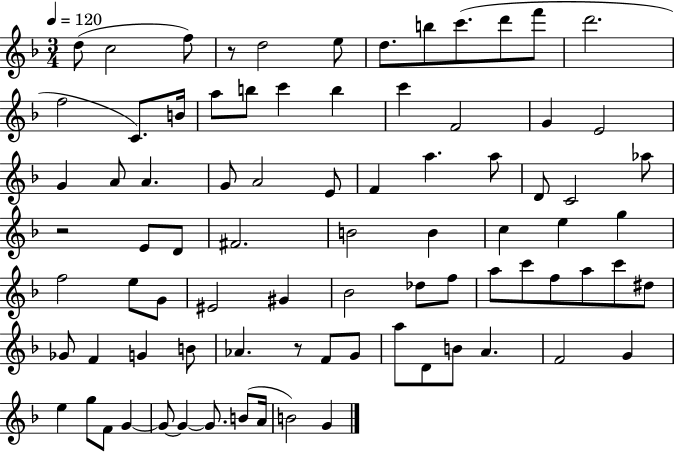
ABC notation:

X:1
T:
M:3/4
L:1/8
Q:1/4=120
K:F
(d c4 f) | z d4 e | d3/2 =b (c'3/2 d' f' | d'6 |
f4 C3/2) =B/2 | a =b c'2 =b2 | c'2 F4 | G2 E4 |
G2 A A3 | G A4 E | F2 a3 a | D C4 _a |
z4 E D | ^F6 | =B4 =B2 | c2 e2 g2 |
f4 e G | ^E4 ^G2 | B4 _d f | a c' f a c' ^d |
_G F2 =G2 =B | _A3 z F G | a D =B A3 | F4 G2 |
e2 g F G2- | G- G2- G3/2 (=B A/2 | =B4) G2 |]